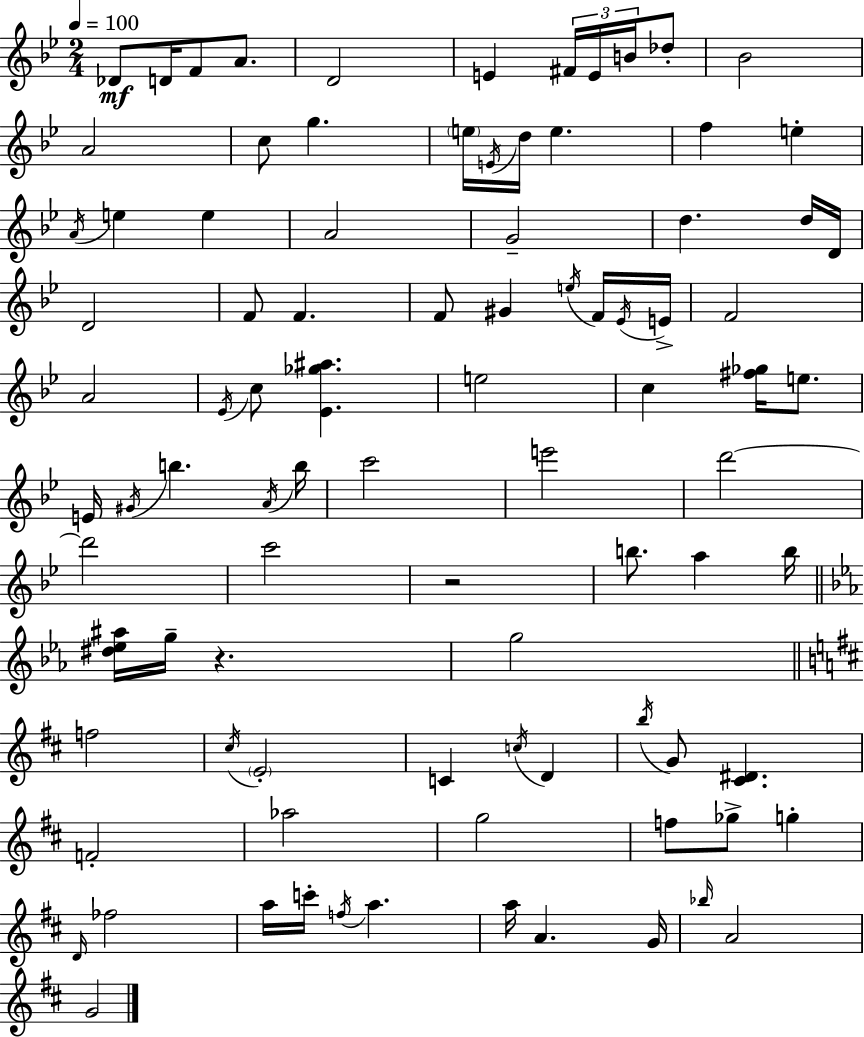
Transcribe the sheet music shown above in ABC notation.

X:1
T:
M:2/4
L:1/8
Q:1/4=100
K:Bb
!mf!_D =D/2 F A3/2 | D4 | =E2 (3^F/2 =E/2 =B/2 ._d | B4 |
A4 | c g3 | =e/2 {/=E/2} d/2 =e3 | f2 .=e2 |
{/A/2} =e2 =e2 | A4 | !tenuto!G4 | d3 d/2 D/2 |
D4 | F F3 | F ^G2 {/=e/2} F/2 {/_E/2} !accent!=E/2 | F4 |
A4 | {/E/2} c [E_g^a]3 | =e4 | c2 [^f_g]/2 =e3/2 |
=E/2 {/^G/2} =b3 {/A/2} =b/2 | c'4 | =e'4 | d'4- |
d'4 | c'4 | z4 | =b3/2 a2 =b/2 ||
K:Cm
[^de^a]/2 !tenuto!g/2 z3 | g4 ||
K:D
=f4 | {/c/2} .E4 | =C2 {/=c/2} D2 | {/b/2} G [C^D]3 |
.=F4 | _a4 | g4 | =f !accent!_g .=g2 |
{D/2} _f4 | a/2 .=c'/2 {/=f/2} a3 | a/2 A3 G/2 | {_b/2} A4 |
G4 |]